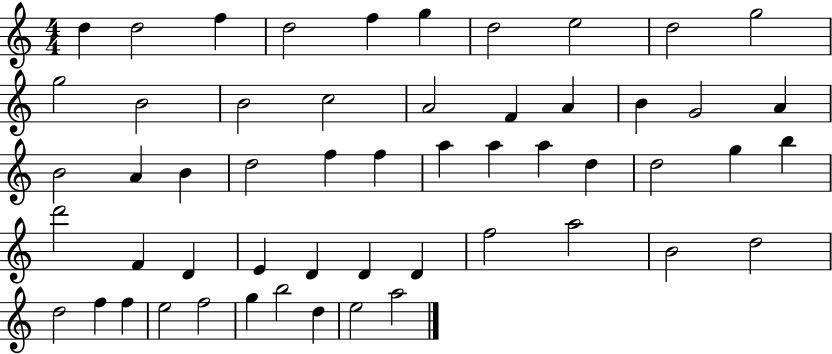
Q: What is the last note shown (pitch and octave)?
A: A5